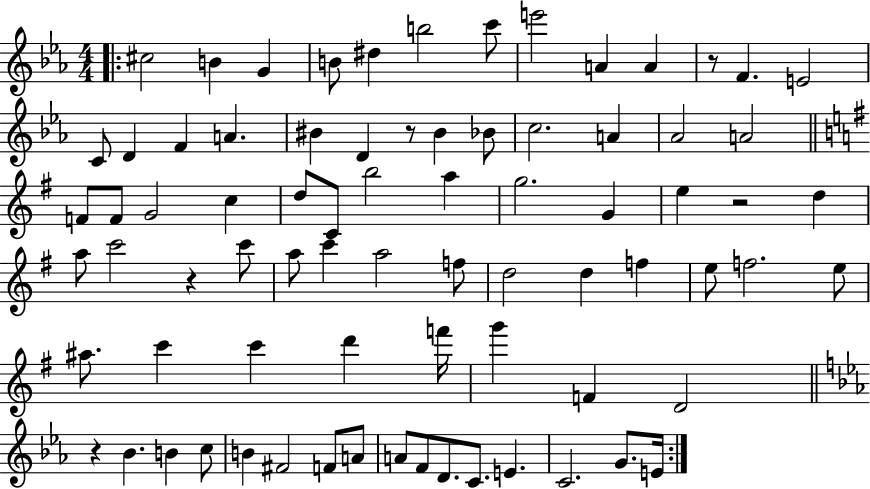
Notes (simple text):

C#5/h B4/q G4/q B4/e D#5/q B5/h C6/e E6/h A4/q A4/q R/e F4/q. E4/h C4/e D4/q F4/q A4/q. B#4/q D4/q R/e B#4/q Bb4/e C5/h. A4/q Ab4/h A4/h F4/e F4/e G4/h C5/q D5/e C4/e B5/h A5/q G5/h. G4/q E5/q R/h D5/q A5/e C6/h R/q C6/e A5/e C6/q A5/h F5/e D5/h D5/q F5/q E5/e F5/h. E5/e A#5/e. C6/q C6/q D6/q F6/s G6/q F4/q D4/h R/q Bb4/q. B4/q C5/e B4/q F#4/h F4/e A4/e A4/e F4/e D4/e. C4/e. E4/q. C4/h. G4/e. E4/s